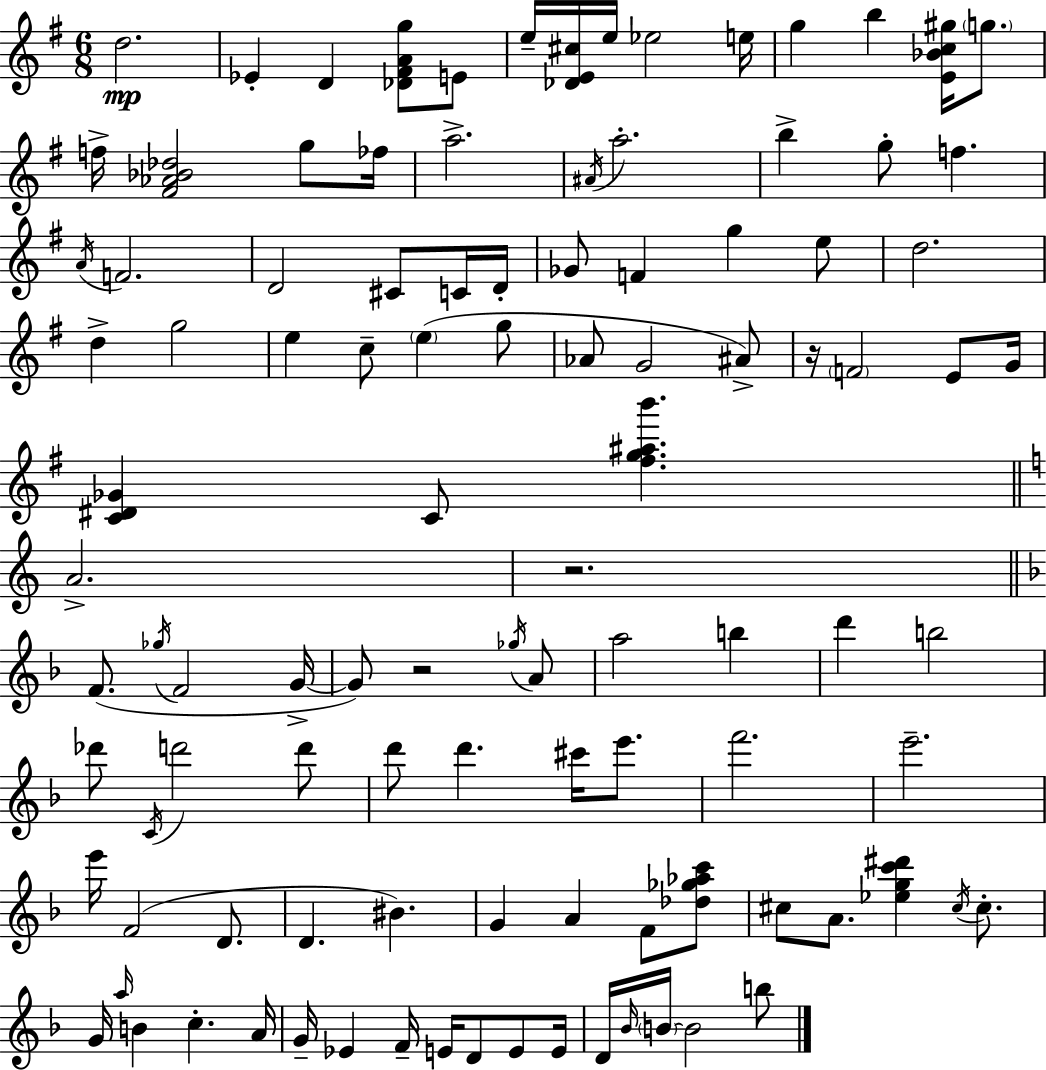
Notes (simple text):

D5/h. Eb4/q D4/q [Db4,F#4,A4,G5]/e E4/e E5/s [Db4,E4,C#5]/s E5/s Eb5/h E5/s G5/q B5/q [E4,Bb4,C5,G#5]/s G5/e. F5/s [F#4,Ab4,Bb4,Db5]/h G5/e Fb5/s A5/h. {A#4/s} A5/h. B5/q G5/e F5/q. {A4/s} F4/h. D4/h C#4/e C4/s D4/s Gb4/e F4/q G5/q E5/e D5/h. D5/q G5/h E5/q C5/e E5/q G5/e Ab4/e G4/h A#4/e R/s F4/h E4/e G4/s [C4,D#4,Gb4]/q C4/e [F#5,G5,A#5,B6]/q. A4/h. R/h. F4/e. {Gb5/s} F4/h G4/s G4/e R/h {Gb5/s} A4/e A5/h B5/q D6/q B5/h Db6/e {C4/s} D6/h D6/e D6/e D6/q. C#6/s E6/e. F6/h. E6/h. E6/s F4/h D4/e. D4/q. B#4/q. G4/q A4/q F4/e [Db5,Gb5,Ab5,C6]/e C#5/e A4/e. [Eb5,G5,C6,D#6]/q {C#5/s} C#5/e. G4/s {A5/s} B4/q C5/q. A4/s G4/s Eb4/q F4/s E4/s D4/e E4/e E4/s D4/s {Bb4/s} B4/s B4/h B5/e